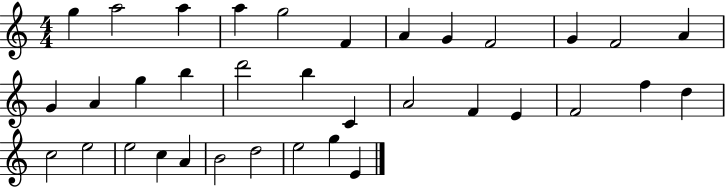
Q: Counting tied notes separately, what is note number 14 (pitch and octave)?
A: A4